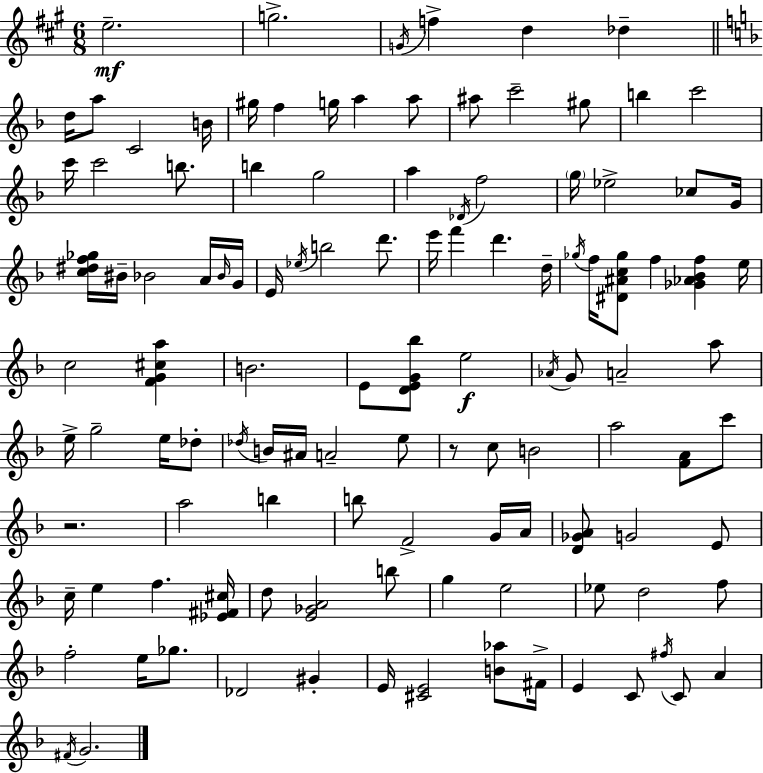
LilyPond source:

{
  \clef treble
  \numericTimeSignature
  \time 6/8
  \key a \major
  e''2.--\mf | g''2.-> | \acciaccatura { g'16 } f''4-> d''4 des''4-- | \bar "||" \break \key f \major d''16 a''8 c'2 b'16 | gis''16 f''4 g''16 a''4 a''8 | ais''8 c'''2-- gis''8 | b''4 c'''2 | \break c'''16 c'''2 b''8. | b''4 g''2 | a''4 \acciaccatura { des'16 } f''2 | \parenthesize g''16 ees''2-> ces''8 g'16 | \break <c'' dis'' f'' ges''>16 bis'16-- bes'2 a'16 \grace { bes'16 } g'16 | e'16 \acciaccatura { ees''16 } b''2 d'''8. | e'''16 f'''4 d'''4. d''16-- | \acciaccatura { ges''16 } f''16 <dis' ais' c'' ges''>8 f''4 <ges' aes' bes' f''>4 e''16 | \break c''2 <f' g' cis'' a''>4 | b'2. | e'8 <d' e' g' bes''>8 e''2\f | \acciaccatura { aes'16 } g'8 a'2-- a''8 | \break e''16-> g''2-- e''16 des''8-. | \acciaccatura { des''16 } b'16 ais'16 a'2-- e''8 | r8 c''8 b'2 | a''2 <f' a'>8 c'''8 | \break r2. | a''2 b''4 | b''8 f'2-> g'16 a'16 | <d' ges' a'>8 g'2 e'8 | \break c''16-- e''4 f''4. <ees' fis' cis''>16 | d''8 <e' ges' a'>2 b''8 | g''4 e''2 | ees''8 d''2 f''8 | \break f''2-. e''16 ges''8. | des'2 gis'4-. | e'16 <cis' e'>2 <b' aes''>8 fis'16-> | e'4 c'8 \acciaccatura { fis''16 } c'8 a'4 | \break \acciaccatura { fis'16 } g'2. | \bar "|."
}